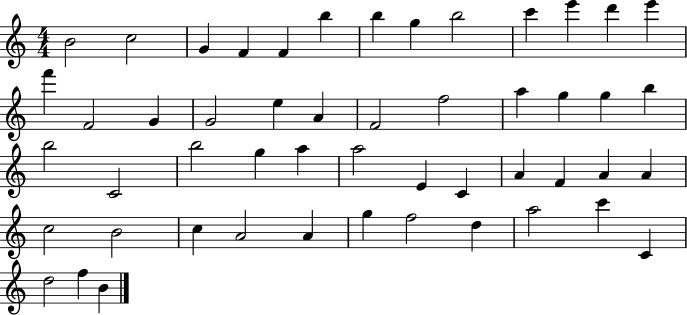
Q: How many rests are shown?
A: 0